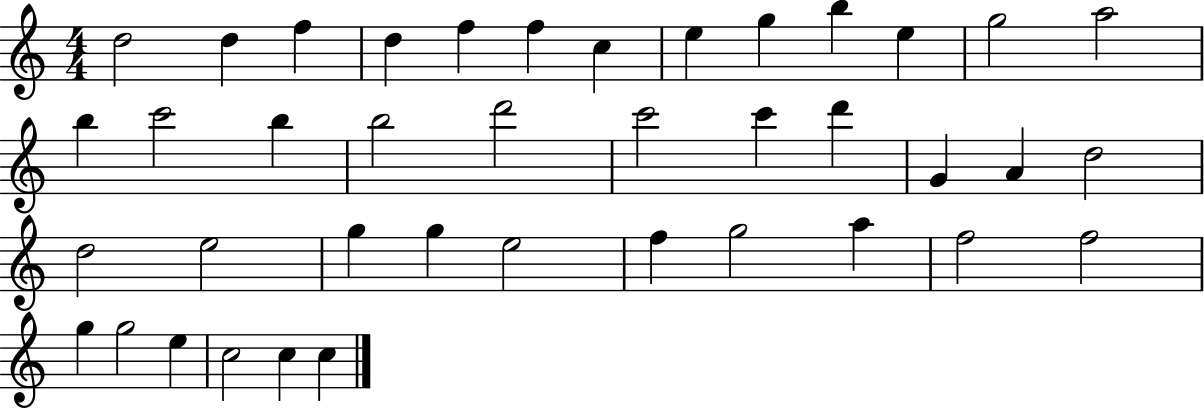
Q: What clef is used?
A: treble